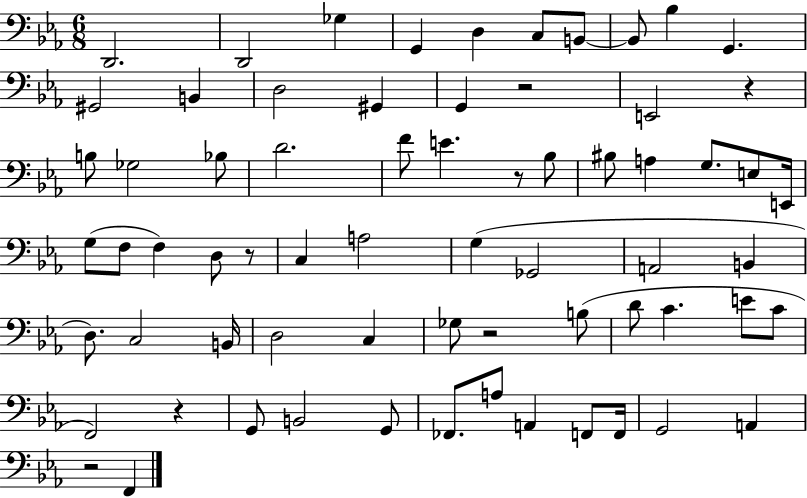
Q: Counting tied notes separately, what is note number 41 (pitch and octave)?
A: B2